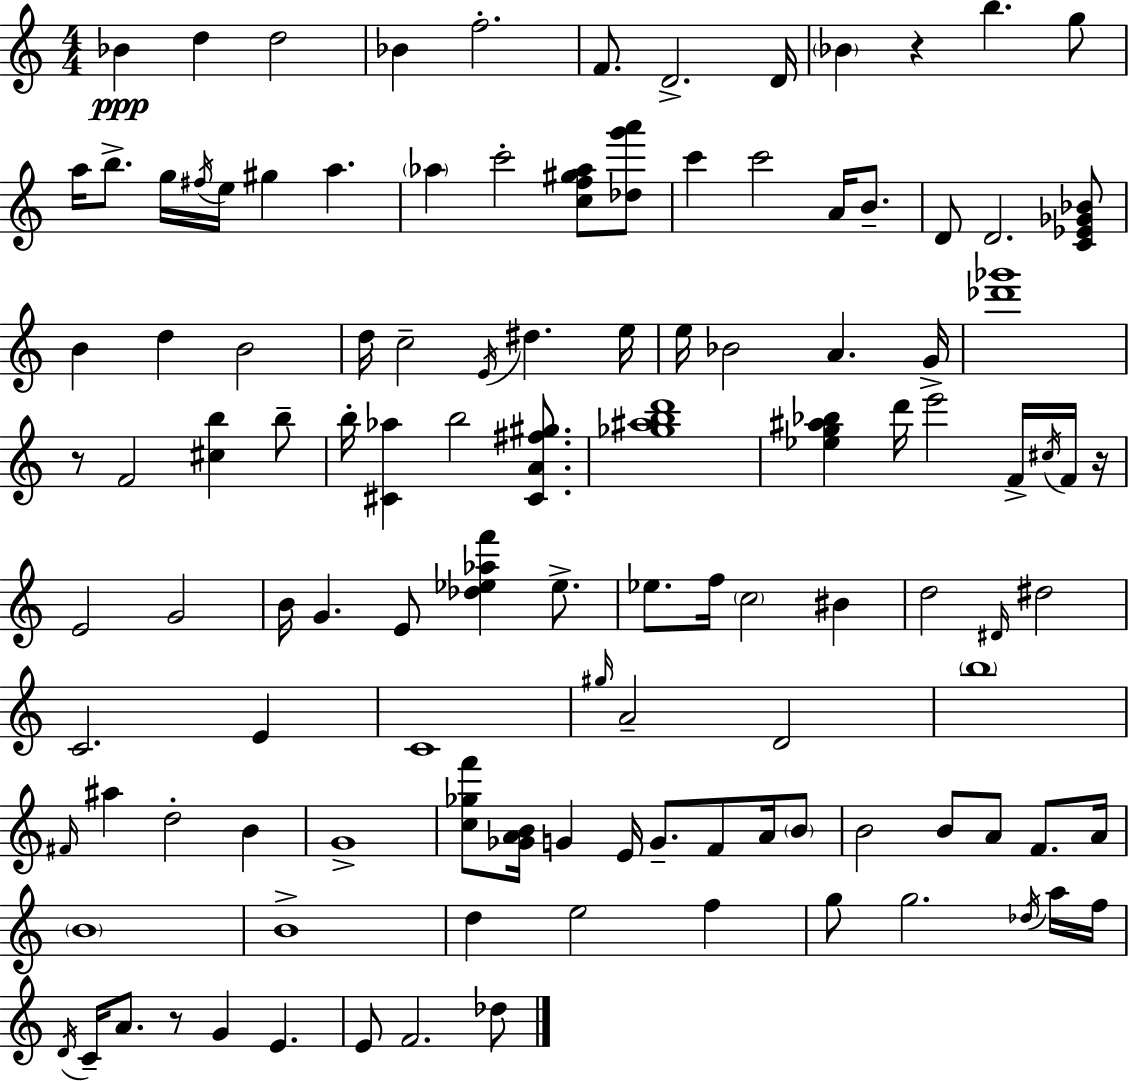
Bb4/q D5/q D5/h Bb4/q F5/h. F4/e. D4/h. D4/s Bb4/q R/q B5/q. G5/e A5/s B5/e. G5/s {F#5/s} E5/s G#5/q A5/q. Ab5/q C6/h [C5,F5,G#5,Ab5]/e [Db5,G6,A6]/e C6/q C6/h A4/s B4/e. D4/e D4/h. [C4,Eb4,Gb4,Bb4]/e B4/q D5/q B4/h D5/s C5/h {E4/s} D#5/q. E5/s E5/s Bb4/h A4/q. G4/s [Db6,Gb6]/w R/e F4/h [C#5,B5]/q B5/e B5/s [C#4,Ab5]/q B5/h [C#4,A4,F#5,G#5]/e. [Gb5,A#5,B5,D6]/w [Eb5,G5,A#5,Bb5]/q D6/s E6/h F4/s {C#5/s} F4/s R/s E4/h G4/h B4/s G4/q. E4/e [Db5,Eb5,Ab5,F6]/q Eb5/e. Eb5/e. F5/s C5/h B#4/q D5/h {D#4/s} D#5/h C4/h. E4/q C4/w {G#5/s} A4/h D4/h B5/w {F#4/s} A#5/q D5/h B4/q G4/w [C5,Gb5,F6]/e [Gb4,A4,B4]/s G4/q E4/s G4/e. F4/e A4/s B4/e B4/h B4/e A4/e F4/e. A4/s B4/w B4/w D5/q E5/h F5/q G5/e G5/h. {Db5/s} A5/s F5/s {D4/s} C4/s A4/e. R/e G4/q E4/q. E4/e F4/h. Db5/e